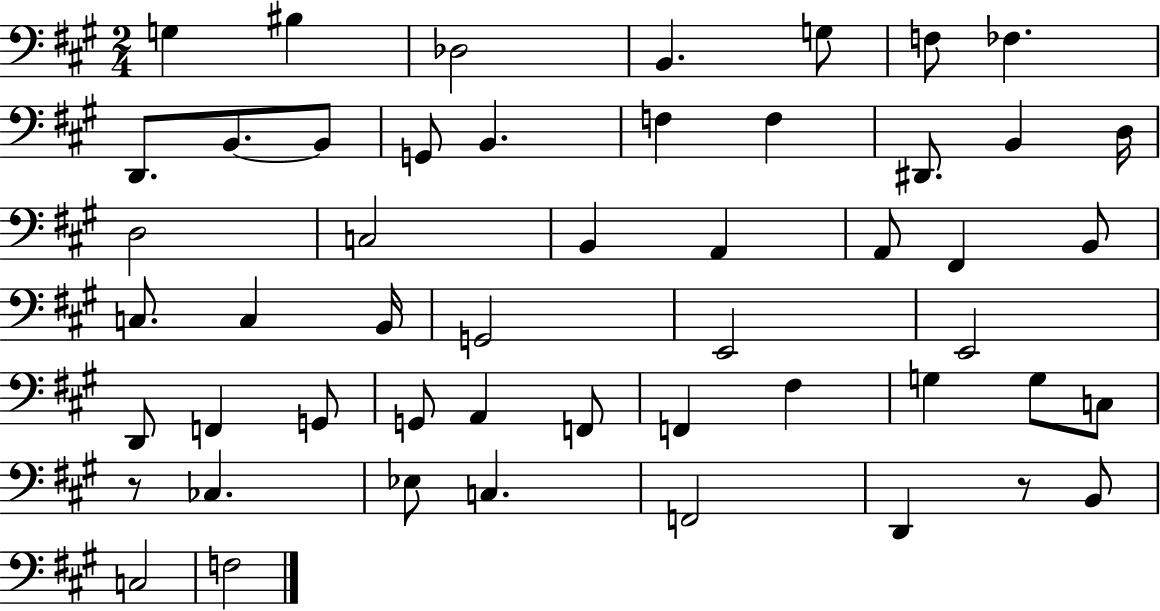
X:1
T:
M:2/4
L:1/8
K:A clef=bass
=G,2 ^B,2 | _D,4 | B,,3 =G, | =F, _F,3 |
D,,3/2 B,,3/2- B,, | =G,, B,,3 | =F,2 =F,2 | ^D,,3/2 B,,2 =D,/2 |
D,4 | =C,4 | B,,2 A,,2 | A,, F,,2 B,, |
=C,3/2 =C,2 B,,/2 | =G,,4 | E,,4 | E,,4 |
D,, =F,,2 =G,, | =G,, A,,2 =F,, | =F,,2 ^F,2 | =G,2 =G, =C, |
z _C,3 | _E, =C,3 | =F,,4 | D,,2 z B,, |
=C,4 | =F,4 |]